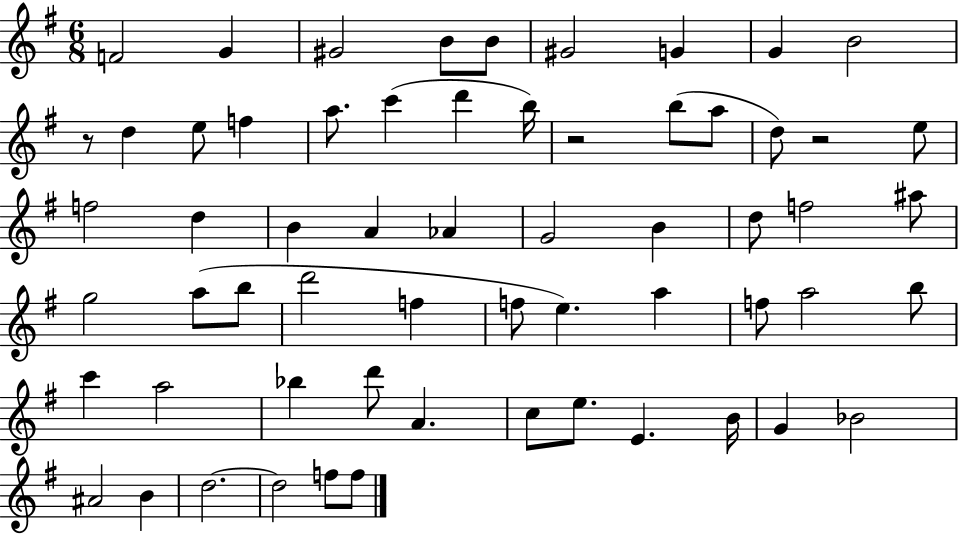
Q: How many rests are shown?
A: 3